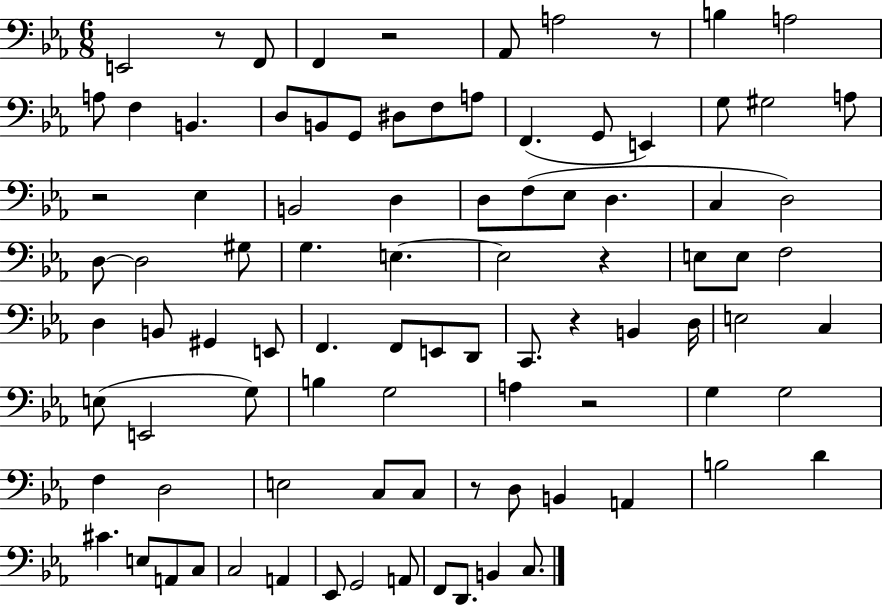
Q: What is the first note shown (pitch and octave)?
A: E2